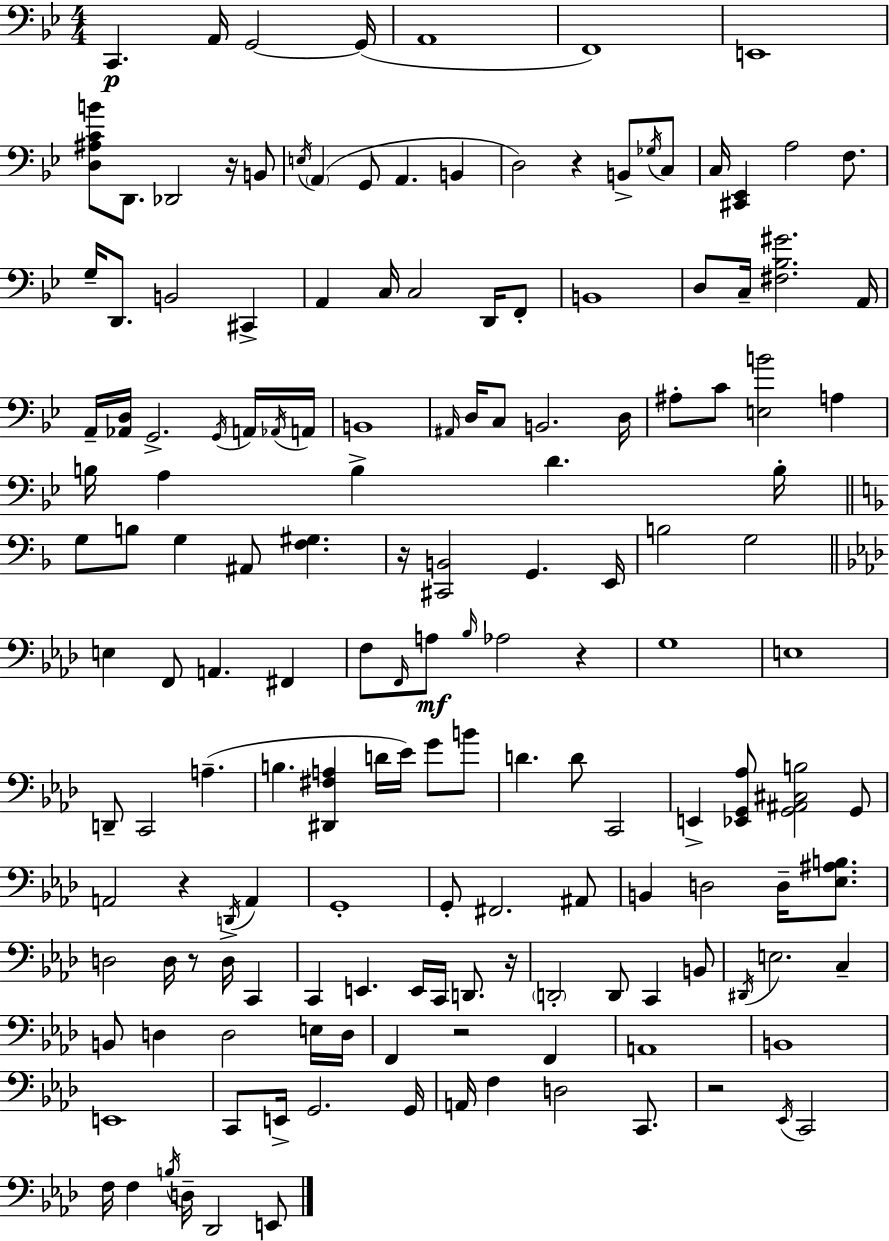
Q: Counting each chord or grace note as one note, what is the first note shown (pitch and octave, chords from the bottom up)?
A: C2